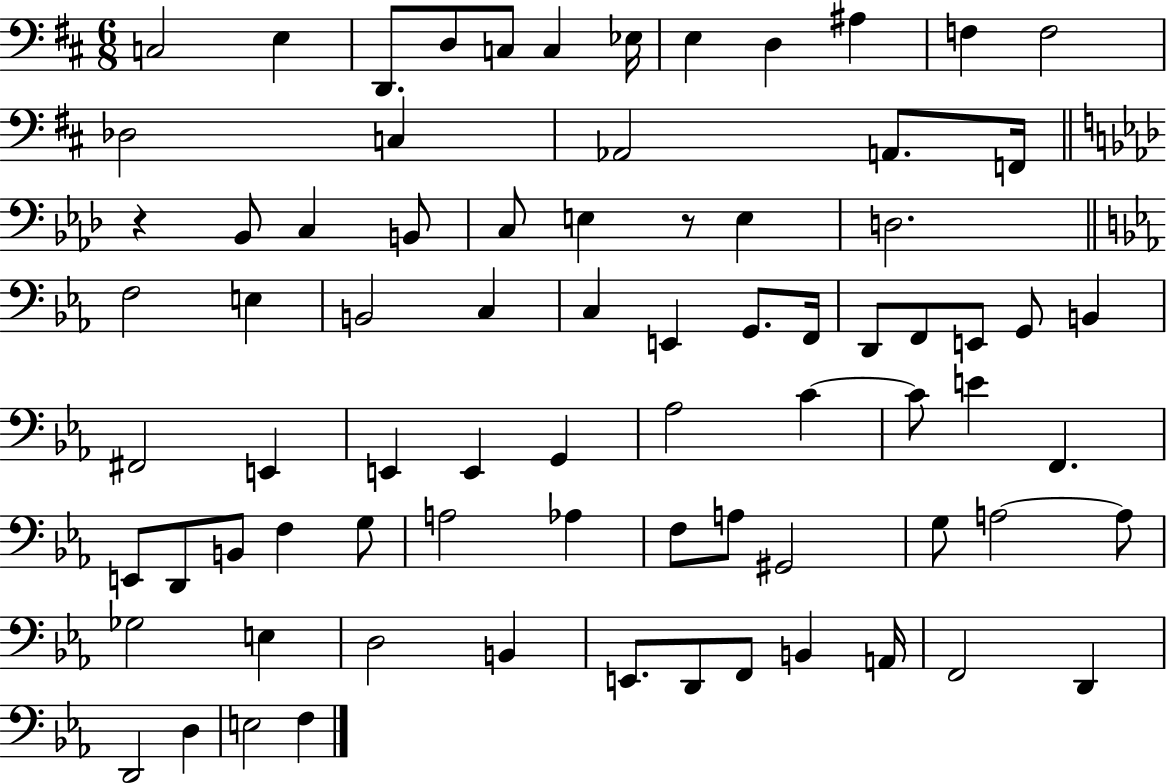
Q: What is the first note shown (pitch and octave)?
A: C3